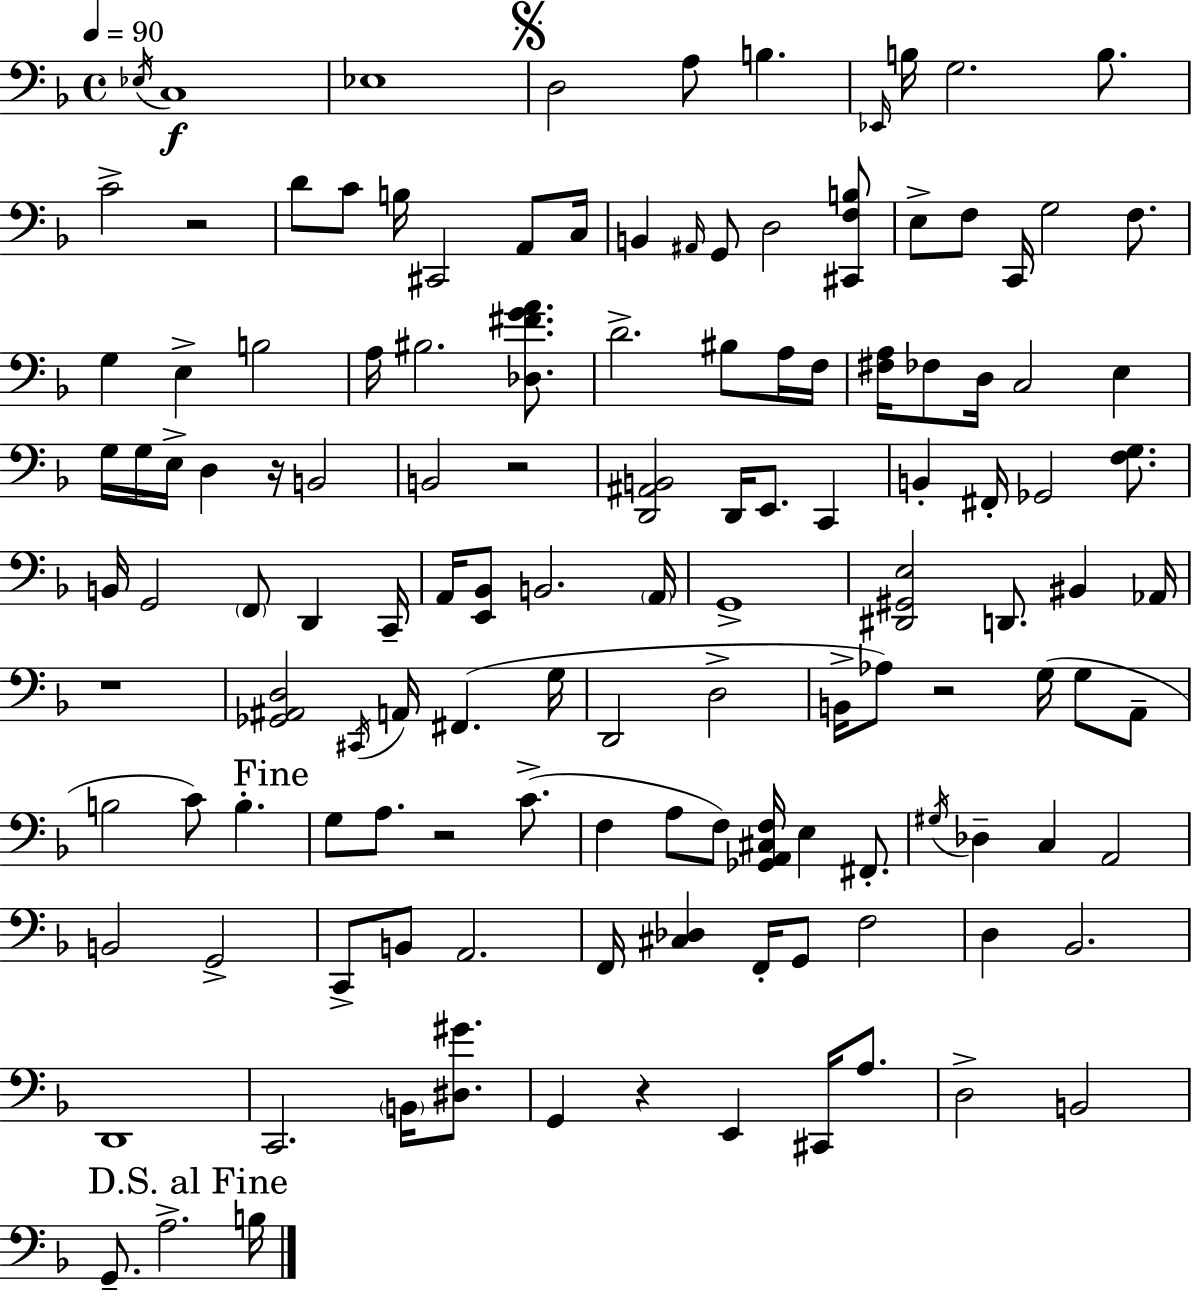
{
  \clef bass
  \time 4/4
  \defaultTimeSignature
  \key f \major
  \tempo 4 = 90
  \acciaccatura { ees16 }\f c1 | ees1 | \mark \markup { \musicglyph "scripts.segno" } d2 a8 b4. | \grace { ees,16 } b16 g2. b8. | \break c'2-> r2 | d'8 c'8 b16 cis,2 a,8 c16 | b,4 \grace { ais,16 } g,8 d2 <cis, f b>8 | e8-> f8 c,16 g2 f8. | \break g4 e4-> b2 | a16 bis2. <des fis' g' a'>8. | d'2.-> bis8 a16 f16 | <fis a>16 fes8 d16 c2 e4 | \break g16 g16 e16-> d4 r16 b,2 | b,2 r2 | <d, ais, b,>2 d,16 e,8. c,4 | b,4-. fis,16-. ges,2 <f g>8. | \break b,16 g,2 \parenthesize f,8 d,4 c,16-- | a,16 <e, bes,>8 b,2. \parenthesize a,16 | g,1-> | <dis, gis, e>2 d,8. bis,4 aes,16 | \break r1 | <ges, ais, d>2 \acciaccatura { cis,16 } a,16 fis,4.( g16 | d,2 d2-> | b,16-> aes8) r2 g16( g8 a,8-- | \break b2 c'8) b4.-. | \once \override Score.RehearsalMark.break-visibility = #begin-of-line-invisible \once \override Score.RehearsalMark.self-alignment-X = #RIGHT \mark "Fine" g8 a8. r2 c'8.->( | f4 a8 f8) <ges, a, cis f>16 e4 fis,8.-. | \acciaccatura { gis16 } des4-- c4 a,2 | \break b,2 g,2-> | c,8-> b,8 a,2. | f,16 <cis des>4 f,16-. g,8 f2 | d4 bes,2. | \break d,1 | c,2. \parenthesize b,16 <dis gis'>8. | g,4 r4 e,4 cis,16 a8. | d2-> b,2 | \break g,8.-- a2.-> b16 | \once \override Score.RehearsalMark.break-visibility = #begin-of-line-invisible \once \override Score.RehearsalMark.self-alignment-X = #RIGHT \mark "D.S. al Fine" \bar "|."
}